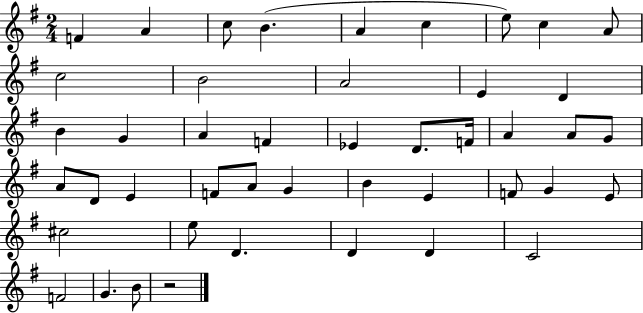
F4/q A4/q C5/e B4/q. A4/q C5/q E5/e C5/q A4/e C5/h B4/h A4/h E4/q D4/q B4/q G4/q A4/q F4/q Eb4/q D4/e. F4/s A4/q A4/e G4/e A4/e D4/e E4/q F4/e A4/e G4/q B4/q E4/q F4/e G4/q E4/e C#5/h E5/e D4/q. D4/q D4/q C4/h F4/h G4/q. B4/e R/h